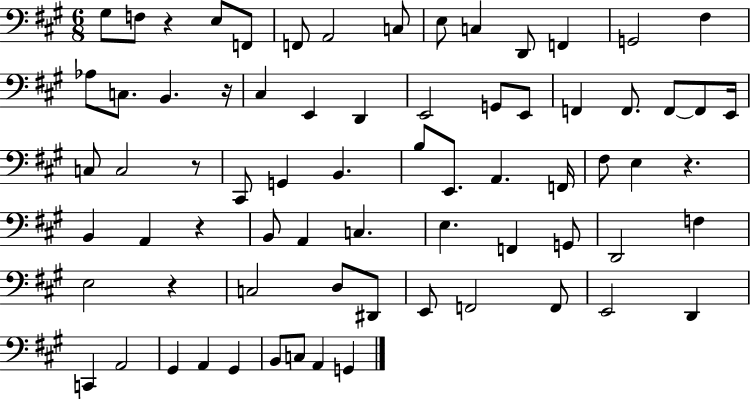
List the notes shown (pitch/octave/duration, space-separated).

G#3/e F3/e R/q E3/e F2/e F2/e A2/h C3/e E3/e C3/q D2/e F2/q G2/h F#3/q Ab3/e C3/e. B2/q. R/s C#3/q E2/q D2/q E2/h G2/e E2/e F2/q F2/e. F2/e F2/e E2/s C3/e C3/h R/e C#2/e G2/q B2/q. B3/e E2/e. A2/q. F2/s F#3/e E3/q R/q. B2/q A2/q R/q B2/e A2/q C3/q. E3/q. F2/q G2/e D2/h F3/q E3/h R/q C3/h D3/e D#2/e E2/e F2/h F2/e E2/h D2/q C2/q A2/h G#2/q A2/q G#2/q B2/e C3/e A2/q G2/q